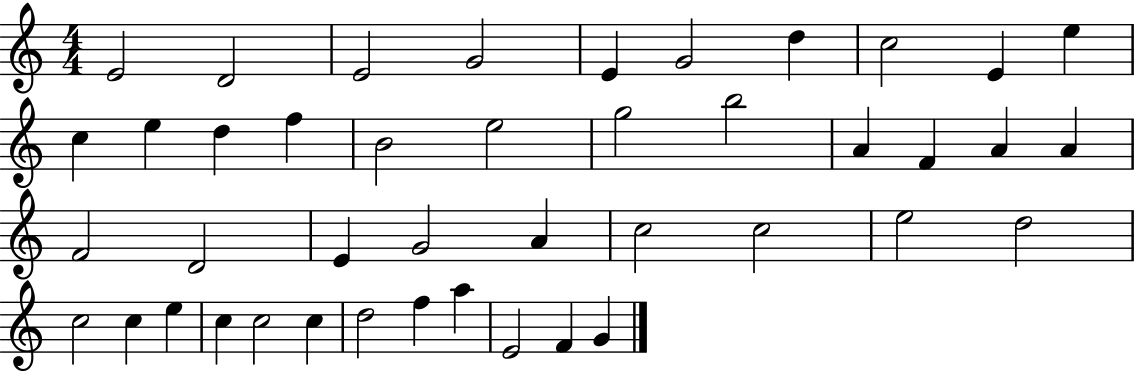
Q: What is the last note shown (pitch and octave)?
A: G4